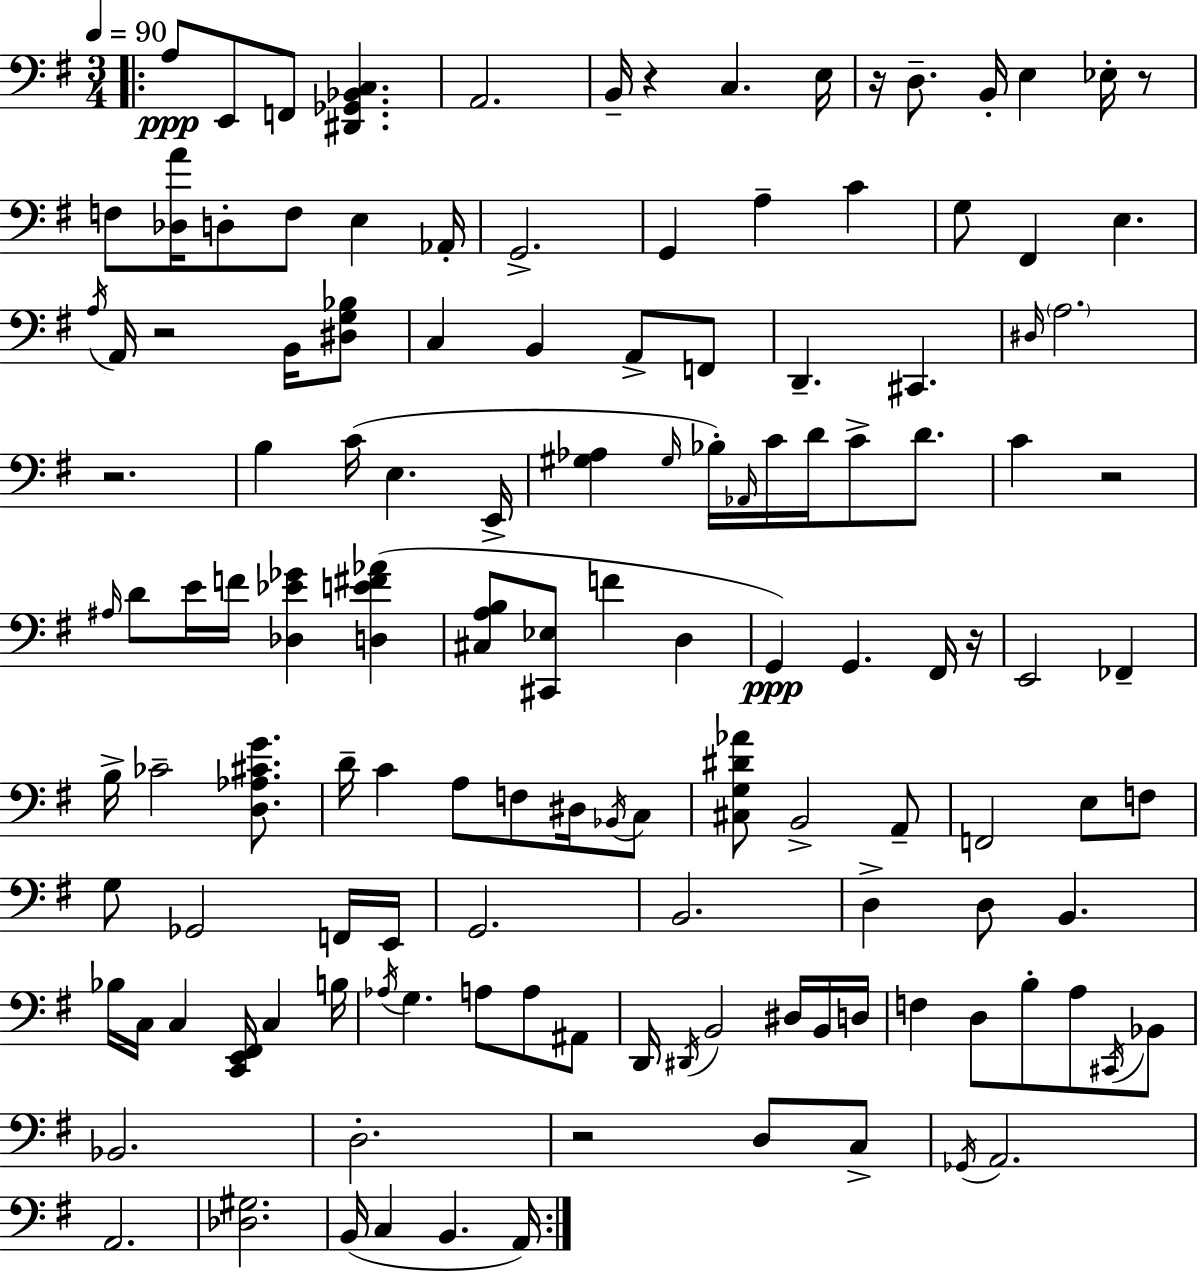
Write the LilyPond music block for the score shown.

{
  \clef bass
  \numericTimeSignature
  \time 3/4
  \key e \minor
  \tempo 4 = 90
  \repeat volta 2 { \bar ".|:" a8\ppp e,8 f,8 <dis, ges, bes, c>4. | a,2. | b,16-- r4 c4. e16 | r16 d8.-- b,16-. e4 ees16-. r8 | \break f8 <des a'>16 d8-. f8 e4 aes,16-. | g,2.-> | g,4 a4-- c'4 | g8 fis,4 e4. | \break \acciaccatura { a16 } a,16 r2 b,16 <dis g bes>8 | c4 b,4 a,8-> f,8 | d,4.-- cis,4. | \grace { dis16 } \parenthesize a2. | \break r2. | b4 c'16( e4. e,16-> | <gis aes>4 \grace { gis16 }) bes16-. \grace { aes,16 } c'16 d'16 c'8-> d'8. | c'4 r2 | \break \grace { ais16 } d'8 e'16 f'16 <des ees' ges'>4 <d e' fis' aes'>4( | <cis a b>8 <cis, ees>8 f'4 d4 | g,4\ppp) g,4. fis,16 r16 | e,2 fes,4-- | \break b16-> ces'2-- <d aes cis' g'>8. | d'16-- c'4 a8 f8 dis16 \acciaccatura { bes,16 } c8 | <cis g dis' aes'>8 b,2-> a,8-- | f,2 e8 f8 | \break g8 ges,2 f,16 e,16 | g,2. | b,2. | d4-> d8 b,4. | \break bes16 c16 c4 <c, e, fis,>16 c4 b16 | \acciaccatura { aes16 } g4. a8 a8 ais,8 | d,16 \acciaccatura { dis,16 } b,2 dis16 b,16 d16 | f4 d8 b8-. a8 \acciaccatura { cis,16 } bes,8 | \break bes,2. | d2.-. | r2 d8 c8-> | \acciaccatura { ges,16 } a,2. | \break a,2. | <des gis>2. | b,16( c4 b,4. a,16) | }
}